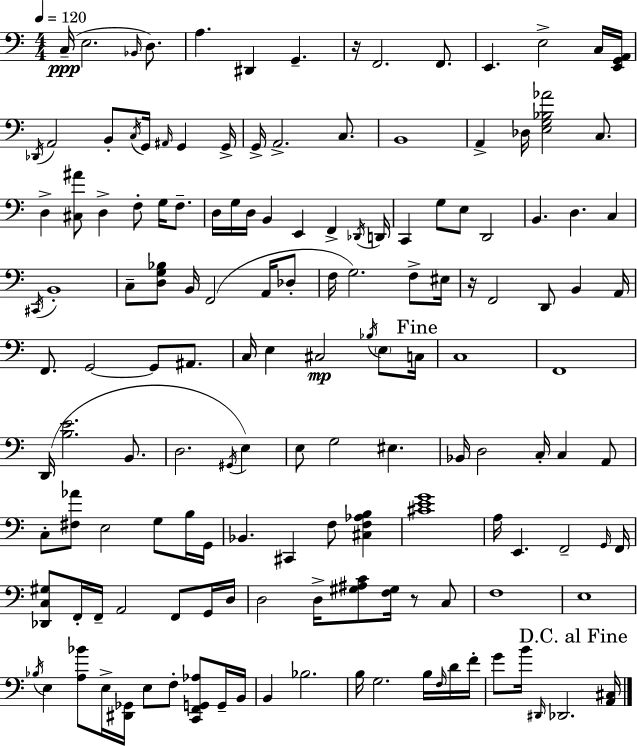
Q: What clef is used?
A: bass